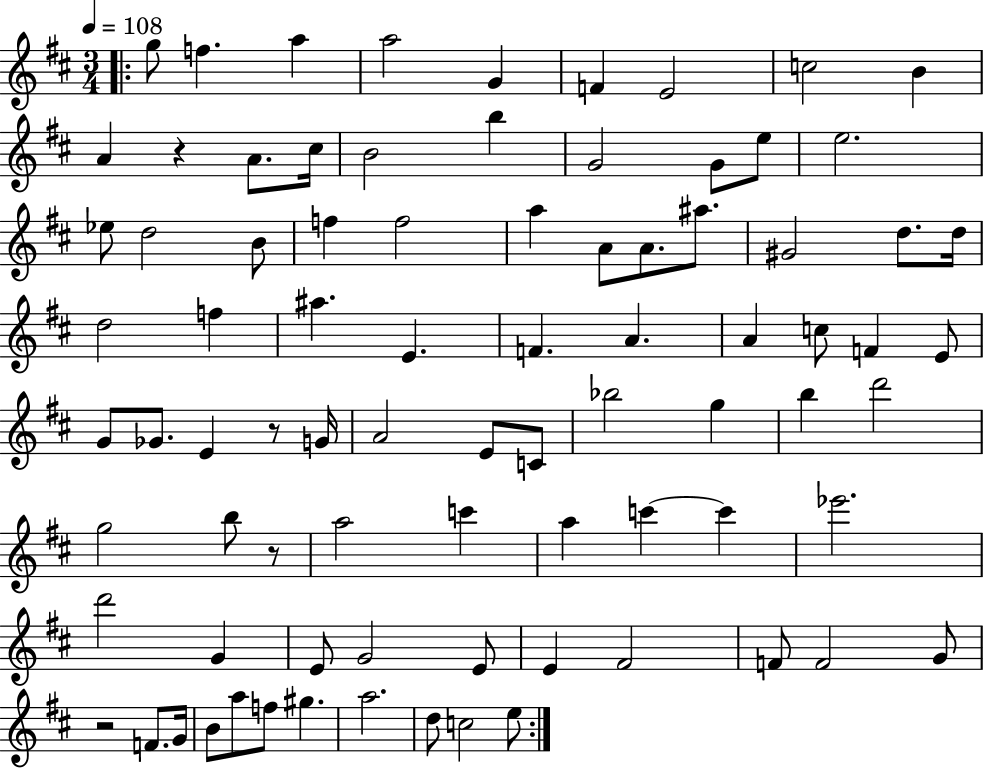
X:1
T:
M:3/4
L:1/8
Q:1/4=108
K:D
|: g =f3 a2 | a4 G2 | =F2 E4 | =c4 B2 |
A2 z2 A3/2 c/2 | B4 b2 | G4 G e | e6 |
_e d4 B | =f2 =f4 | a2 A A3/2 ^a3/2 | ^G4 d3/2 d/2 |
d4 =f2 | ^a3 E3 | =F3 A3 | A2 =c =F2 E |
G _G3/2 E2 z =G/2 | A4 E =C | _b4 g2 | b2 d'4 |
g4 b z | a4 =c'2 | a2 =c'2- =c'2 | _e'6 |
d'4 G2 | E G4 E | E2 F4 | =F =F4 G |
z4 =F3/2 G/2 | B a =f ^g3 | a6 | d =c4 e :|